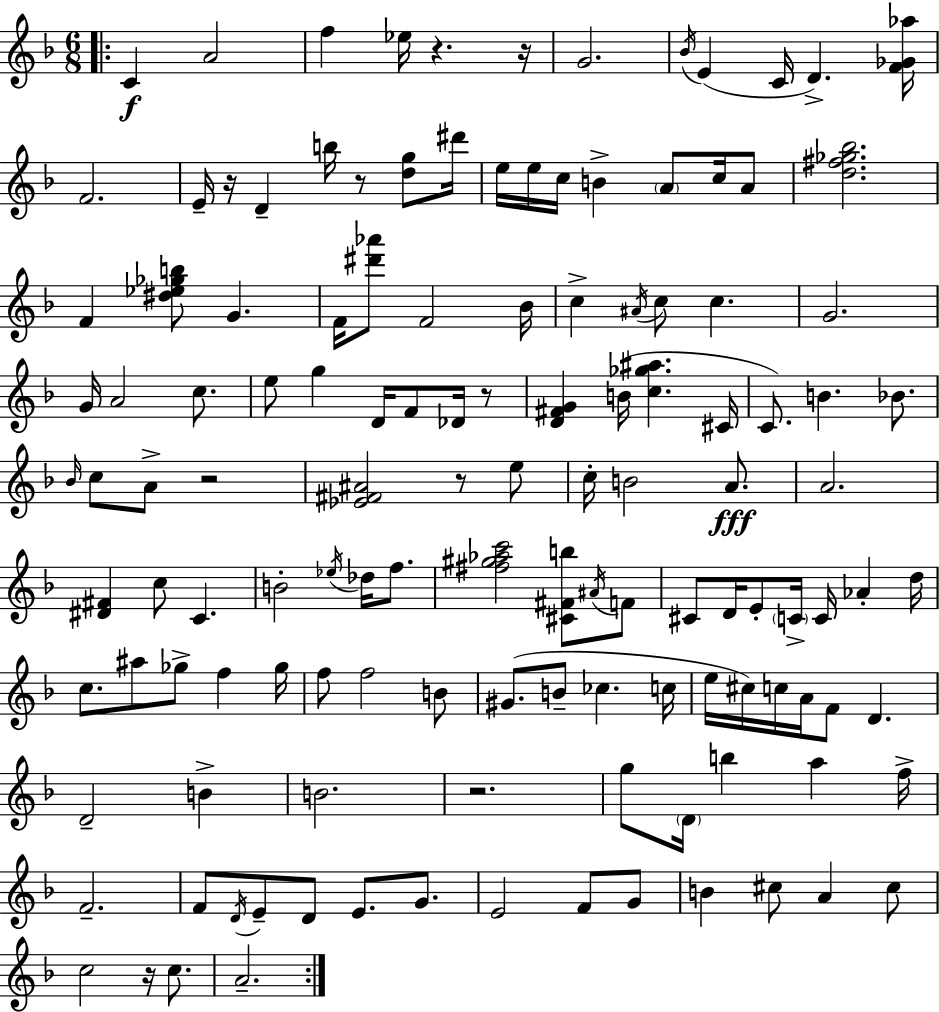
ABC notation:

X:1
T:
M:6/8
L:1/8
K:F
|: !f!C2 A4 | f2 _e/2 z3 z/2 | G6 | {/B/2} (E2 C/2 !accent!D3) [F_G_a]/2 |
F6 | !tenuto!E/2 z/2 !tenuto!D2 =b/2 z [dg] ^d'/2 | e/2 e/2 c/2 !accent!=B2 A c/2 A | [d^f_gb]6 |
F2 [^d_e_g=b] =G3 | F/2 [^d'_a'] F4 B/2 | !accent!c2 {/^A/2} c c3 | G6 |
G/2 A4 c3/2 | e g2 D/2 F _D/2 z | [D^FG]2 (=B/2 [c_g^a]3 ^C/2 | C3/2) =B3 _B3/2 |
{B/2} c !accent!A z4 | [_E^F^A]4 z =e | .c/2 =B4 !fff!A3/2 | A6 |
[^D^F]2 c C3 | .=B4 {/_e/2} _d/2 f3/2 | [^f^g_ac']4 [^C^F=b] {/^A/2} =F | ^C D/2 .E !accent!=C/2 =C/2 ._A2 d/2 |
c3/2 ^a !accent!_g f2 _g/2 | f f4 =B | (^G3/2 !tenuto!=B _c3 =c/2 | e/2 ^c/2) =c/2 A/2 F D3 |
!tenuto!D4 !accent!=B2 | =B6 | z6 | g D/2 =b2 a2 !accent!f/2 |
!tenuto!F6 | F {/D/2} !tenuto!E D E3/2 G3/2 | E4 F G | =B2 ^c A2 ^c |
c4 z/2 c3/2 | !tenuto!A6 :|